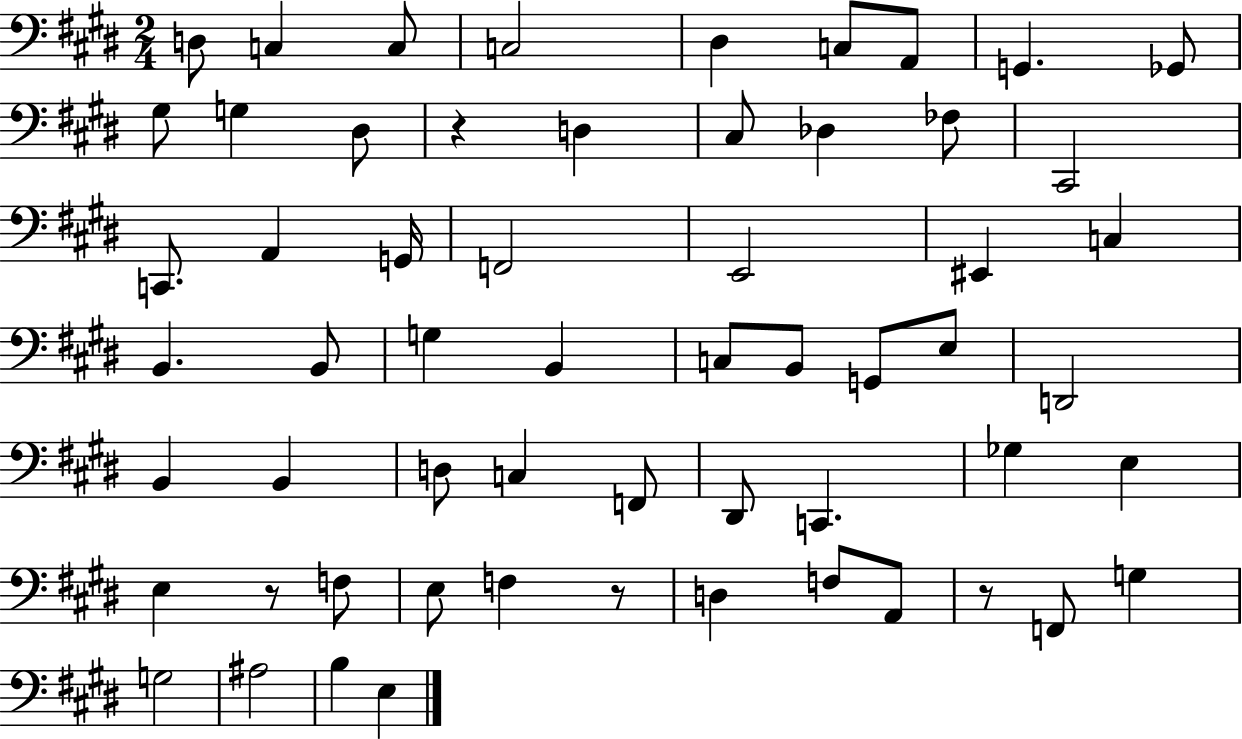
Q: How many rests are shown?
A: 4